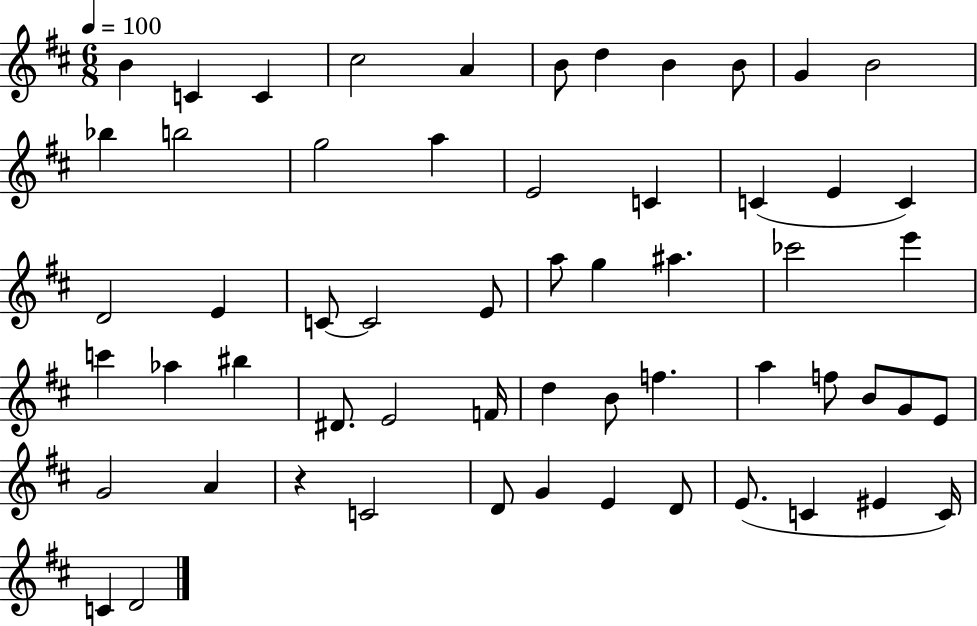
B4/q C4/q C4/q C#5/h A4/q B4/e D5/q B4/q B4/e G4/q B4/h Bb5/q B5/h G5/h A5/q E4/h C4/q C4/q E4/q C4/q D4/h E4/q C4/e C4/h E4/e A5/e G5/q A#5/q. Cb6/h E6/q C6/q Ab5/q B#5/q D#4/e. E4/h F4/s D5/q B4/e F5/q. A5/q F5/e B4/e G4/e E4/e G4/h A4/q R/q C4/h D4/e G4/q E4/q D4/e E4/e. C4/q E#4/q C4/s C4/q D4/h